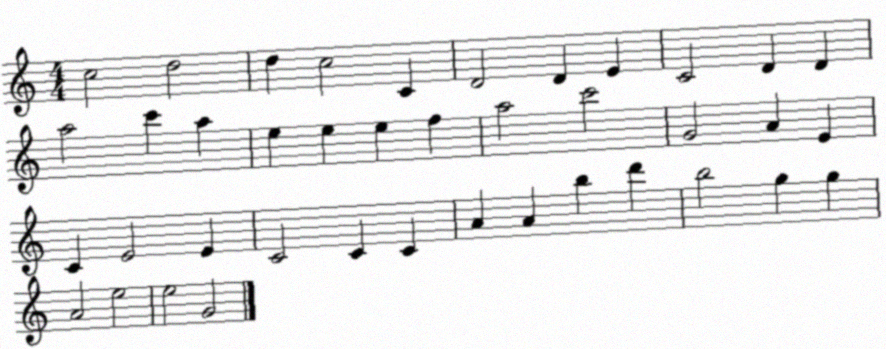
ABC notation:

X:1
T:
M:4/4
L:1/8
K:C
c4 d4 | d2 c4 C2 | D4 D2 E2 | C4 D2 D2 |
a4 c'2 a2 | e2 e2 e2 f2 | a4 c'4 | G4 A2 E2 |
C2 E4 E2 | C4 C2 C2 | A2 A2 b2 d'2 | b4 g2 g2 |
A4 e4 | e4 G4 |]